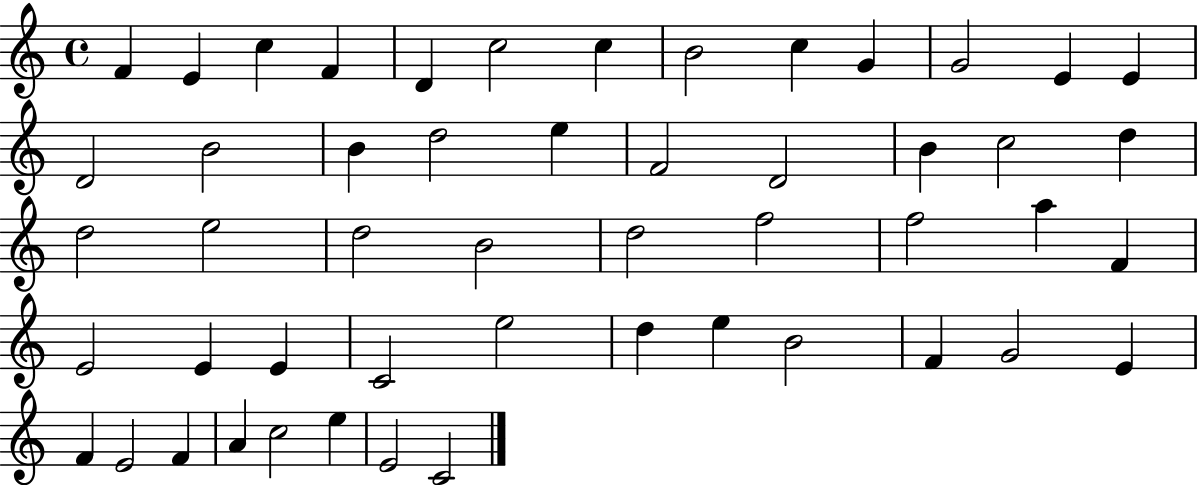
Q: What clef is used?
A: treble